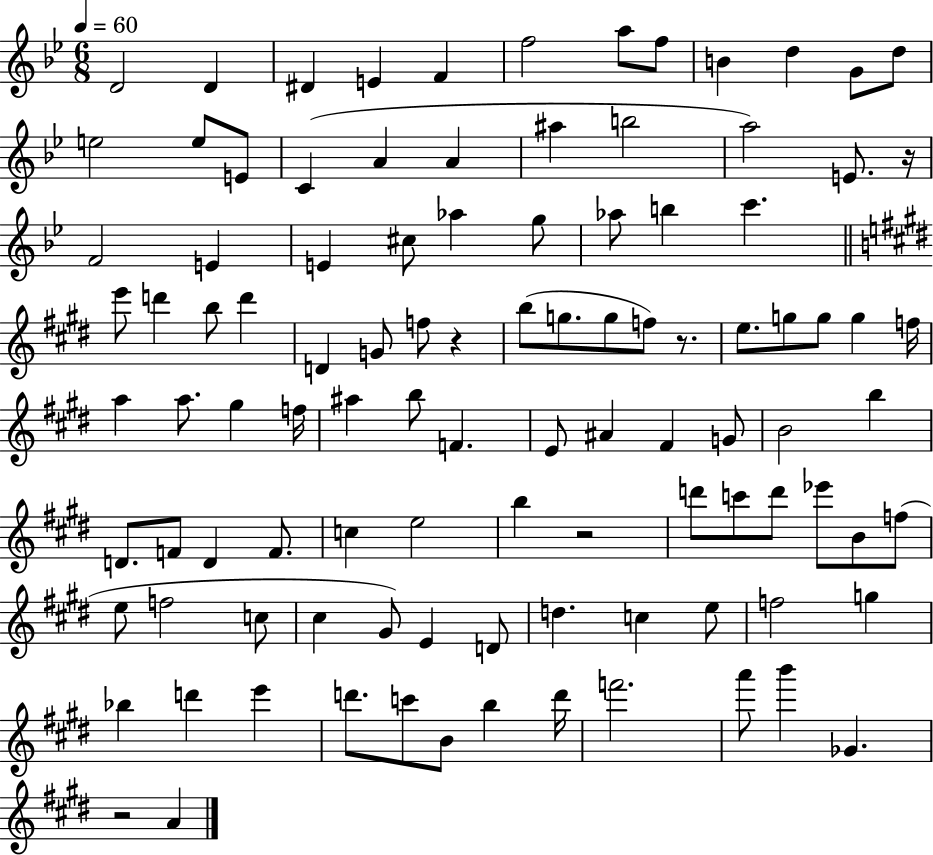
X:1
T:
M:6/8
L:1/8
Q:1/4=60
K:Bb
D4 D2 | ^D2 =E2 F2 | f4 a f | =B2 d2 G d |
=e4 =e =E | (C2 A2 A2 | ^a2 =b4 | a4) =E3/2 z/2 |
F4 =E2 | =E2 ^c _a2 g | _a =b2 c'3 ||
K:E
e' =d'2 b =d'2 | =D2 =G =f z2 | (b =g3/2 =g =f) z3/2 | e3/2 =g =g =g2 =f/2 |
a2 a3/2 g2 =f/2 | ^a2 b =F3 | E ^A2 F2 =G | B4 b2 |
=D3/2 =F =D2 =F3/2 | =c2 e4 | b2 z4 | =d' =c' =d' _e' B (=f |
e =f4 =c | c2 G) E2 =D | =d3 =c2 e | =f4 =g2 |
_b2 =d'2 e'2 | =d'3/2 =c' B b2 =d'/2 | =f'6 | a' b'2 _G3 |
z4 A2 |]